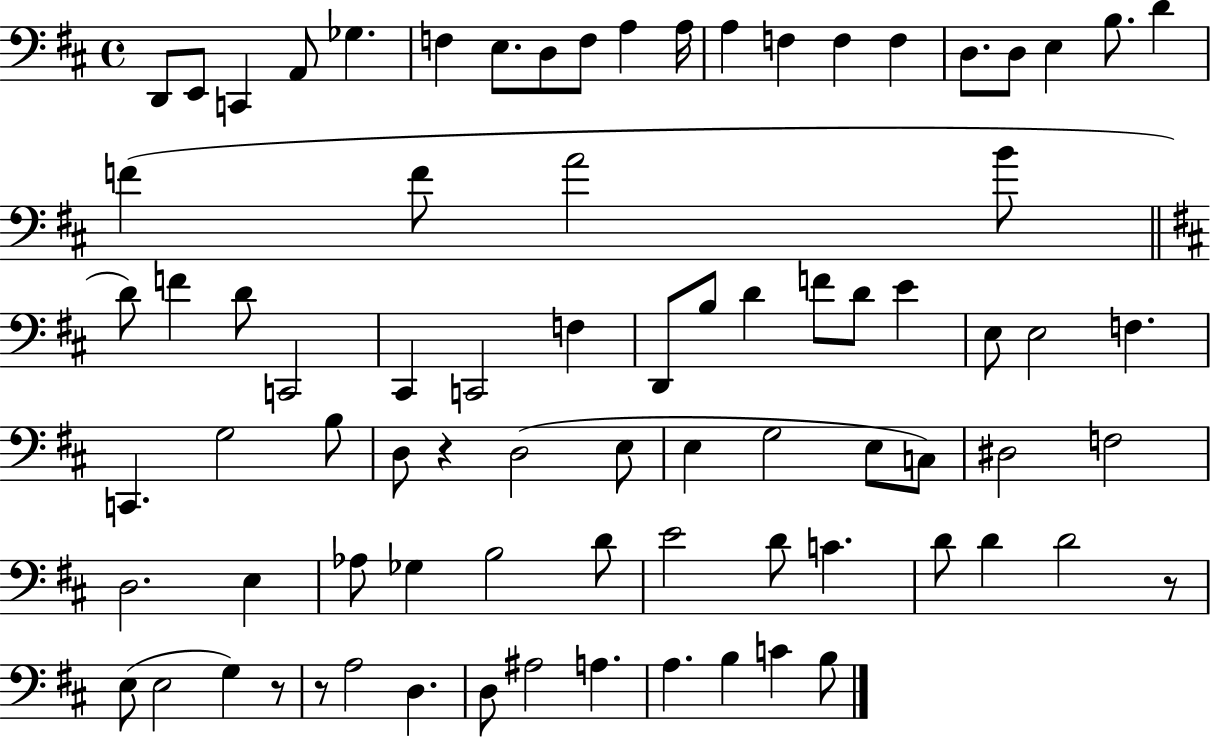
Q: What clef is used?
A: bass